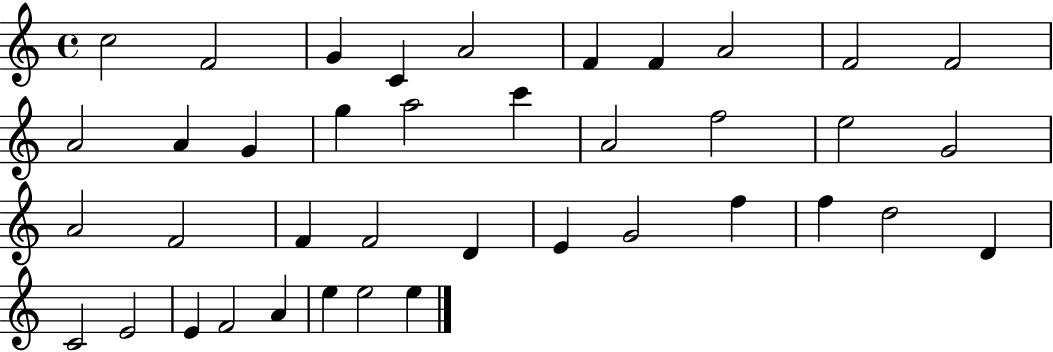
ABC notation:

X:1
T:
M:C
L:1/8
K:C
c4 F4 | G2 C2 A4 | F2 F2 A4 | F4 F4 |
A4 A2 G2 | g2 a4 c'2 | A4 f4 | e4 G4 |
A4 F4 | F2 F4 D2 | E2 G4 f2 | f2 d4 D2 |
C4 E4 | E2 F4 A2 | e2 e4 e2 |]